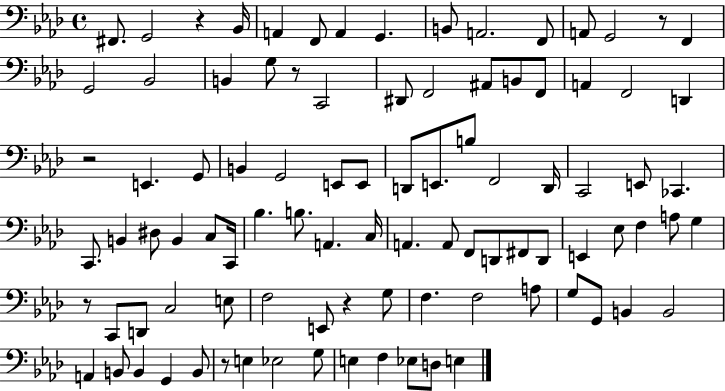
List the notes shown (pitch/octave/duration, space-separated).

F#2/e. G2/h R/q Bb2/s A2/q F2/e A2/q G2/q. B2/e A2/h. F2/e A2/e G2/h R/e F2/q G2/h Bb2/h B2/q G3/e R/e C2/h D#2/e F2/h A#2/e B2/e F2/e A2/q F2/h D2/q R/h E2/q. G2/e B2/q G2/h E2/e E2/e D2/e E2/e. B3/e F2/h D2/s C2/h E2/e Cb2/q. C2/e. B2/q D#3/e B2/q C3/e C2/s Bb3/q. B3/e. A2/q. C3/s A2/q. A2/e F2/e D2/e F#2/e D2/e E2/q Eb3/e F3/q A3/e G3/q R/e C2/e D2/e C3/h E3/e F3/h E2/e R/q G3/e F3/q. F3/h A3/e G3/e G2/e B2/q B2/h A2/q B2/e B2/q G2/q B2/e R/e E3/q Eb3/h G3/e E3/q F3/q Eb3/e D3/e E3/q